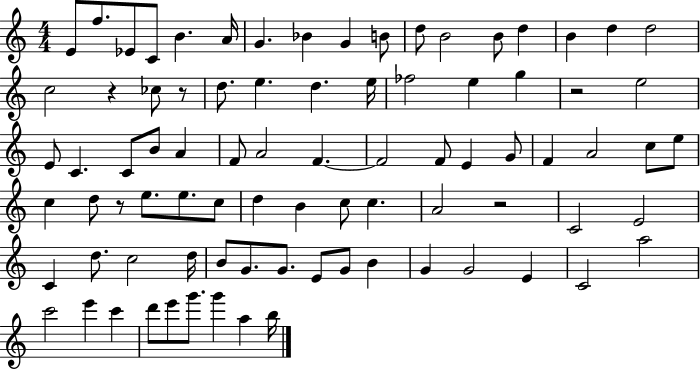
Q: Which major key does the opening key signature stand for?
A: C major